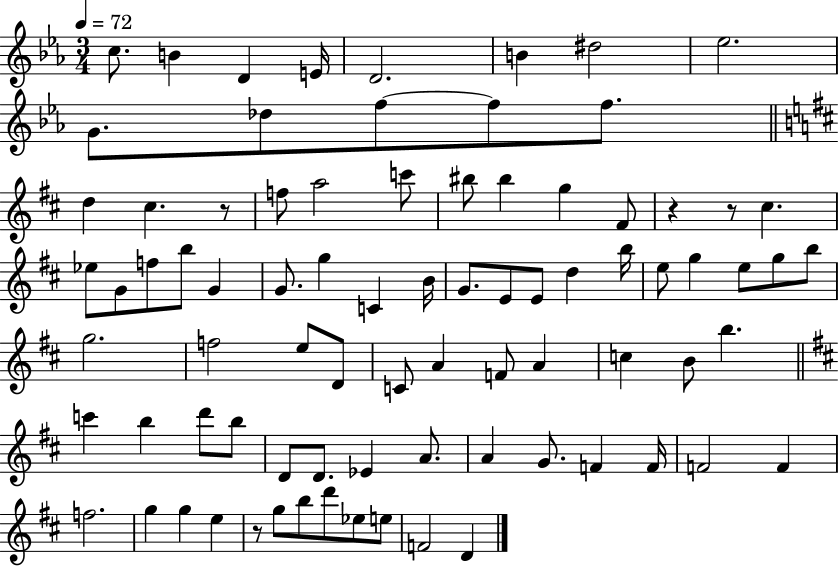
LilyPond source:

{
  \clef treble
  \numericTimeSignature
  \time 3/4
  \key ees \major
  \tempo 4 = 72
  c''8. b'4 d'4 e'16 | d'2. | b'4 dis''2 | ees''2. | \break g'8. des''8 f''8~ f''8 f''8. | \bar "||" \break \key d \major d''4 cis''4. r8 | f''8 a''2 c'''8 | bis''8 bis''4 g''4 fis'8 | r4 r8 cis''4. | \break ees''8 g'8 f''8 b''8 g'4 | g'8. g''4 c'4 b'16 | g'8. e'8 e'8 d''4 b''16 | e''8 g''4 e''8 g''8 b''8 | \break g''2. | f''2 e''8 d'8 | c'8 a'4 f'8 a'4 | c''4 b'8 b''4. | \break \bar "||" \break \key d \major c'''4 b''4 d'''8 b''8 | d'8 d'8. ees'4 a'8. | a'4 g'8. f'4 f'16 | f'2 f'4 | \break f''2. | g''4 g''4 e''4 | r8 g''8 b''8 d'''8 ees''8 e''8 | f'2 d'4 | \break \bar "|."
}